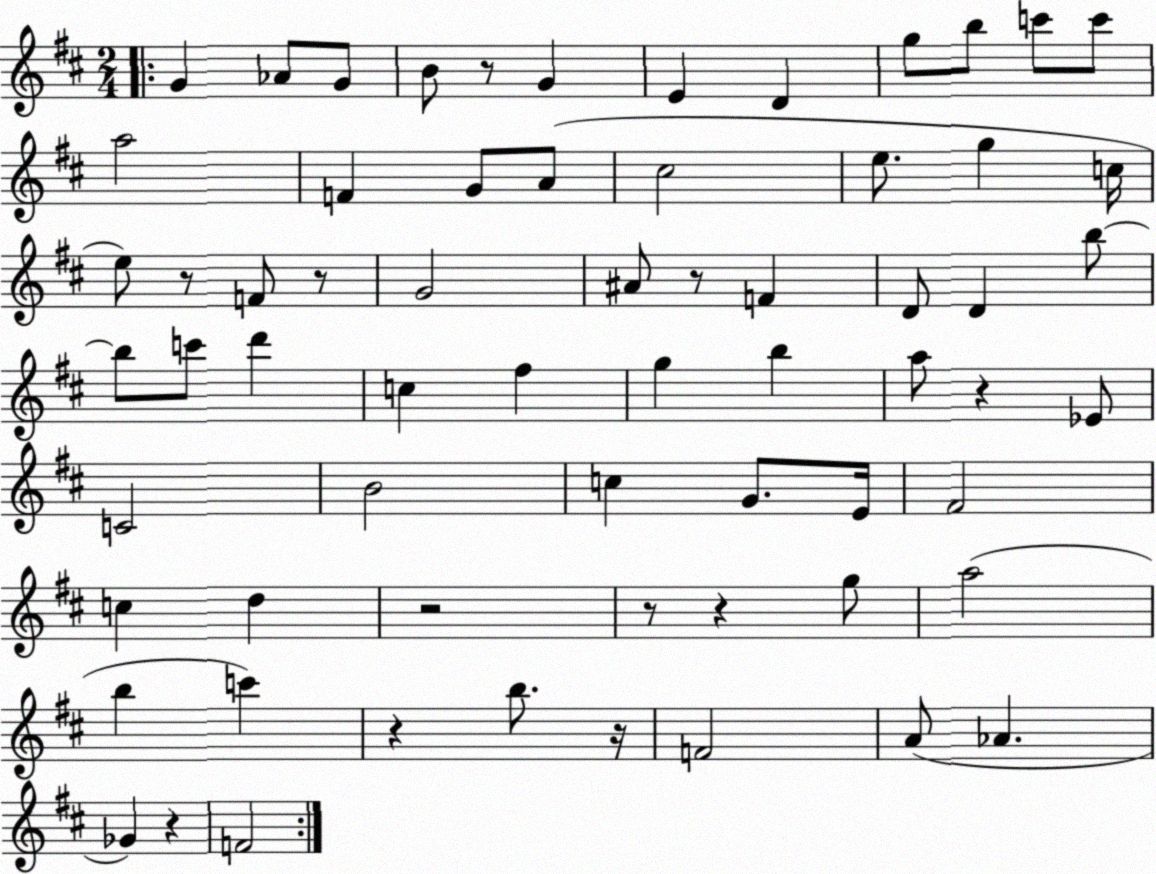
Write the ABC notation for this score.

X:1
T:
M:2/4
L:1/8
K:D
|: G2 _A G | B z G2 | E2 D2 | g b =c' =c' |
a4 | =F2 G (A | c4 | e3/2 g2 =c/2 |
e) z =F z | G4 | ^A z =F2 | D D2 b- |
b =c' d'2 | =c2 f2 | g2 b2 | a z2 _E |
=C4 | B4 | =c2 G3/2 E/2 | F4 |
=c2 d2 | z4 | z z2 g | (a4 |
b2 =c'2) | z2 b3/2 z/2 | =F4 | (A _A3 |
_G2) z2 | =F4 :|